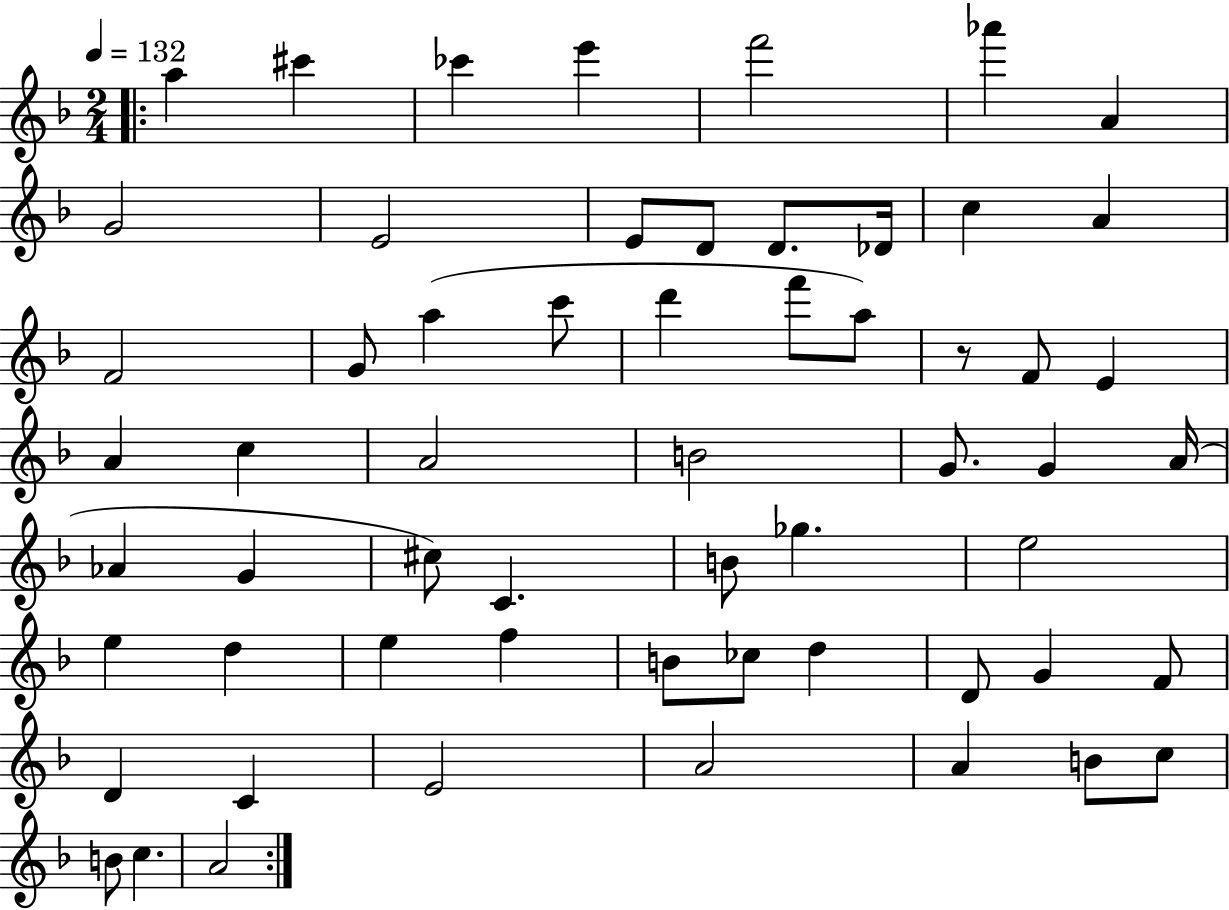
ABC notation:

X:1
T:
M:2/4
L:1/8
Q:1/4=132
K:F
|: a2 ^c'2 | _c'2 e'2 | f'4 | _a'2 =A2 |
G4 | E4 | E D D3/2 _D/2 | c2 A2 |
F4 | G (a2 c' | d'2 f' a) | z F E2 |
A2 c2 | A4 | =B4 | G3/2 G2 (A/2 |
_A2 G2 | ^c) =C3 | =B _g3 | e4 |
e2 d2 | e2 f2 | =B _c d2 | D G2 F |
D2 C2 | E4 | A4 | A2 =B c |
=B c3 | A4 :|